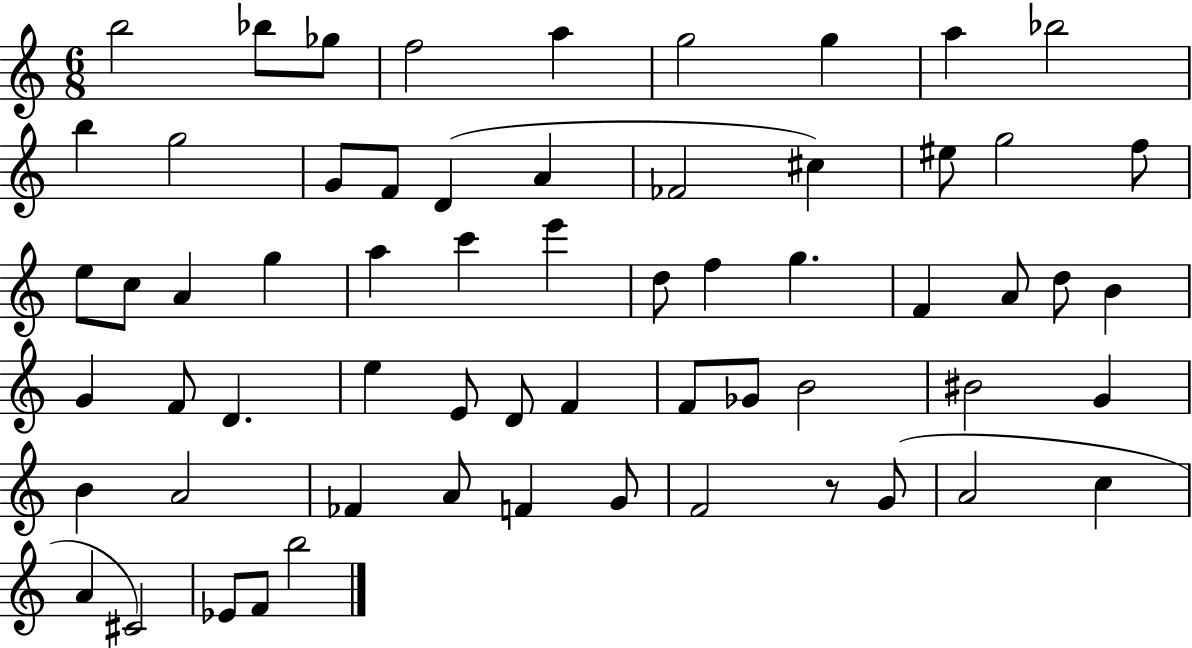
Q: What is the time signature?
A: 6/8